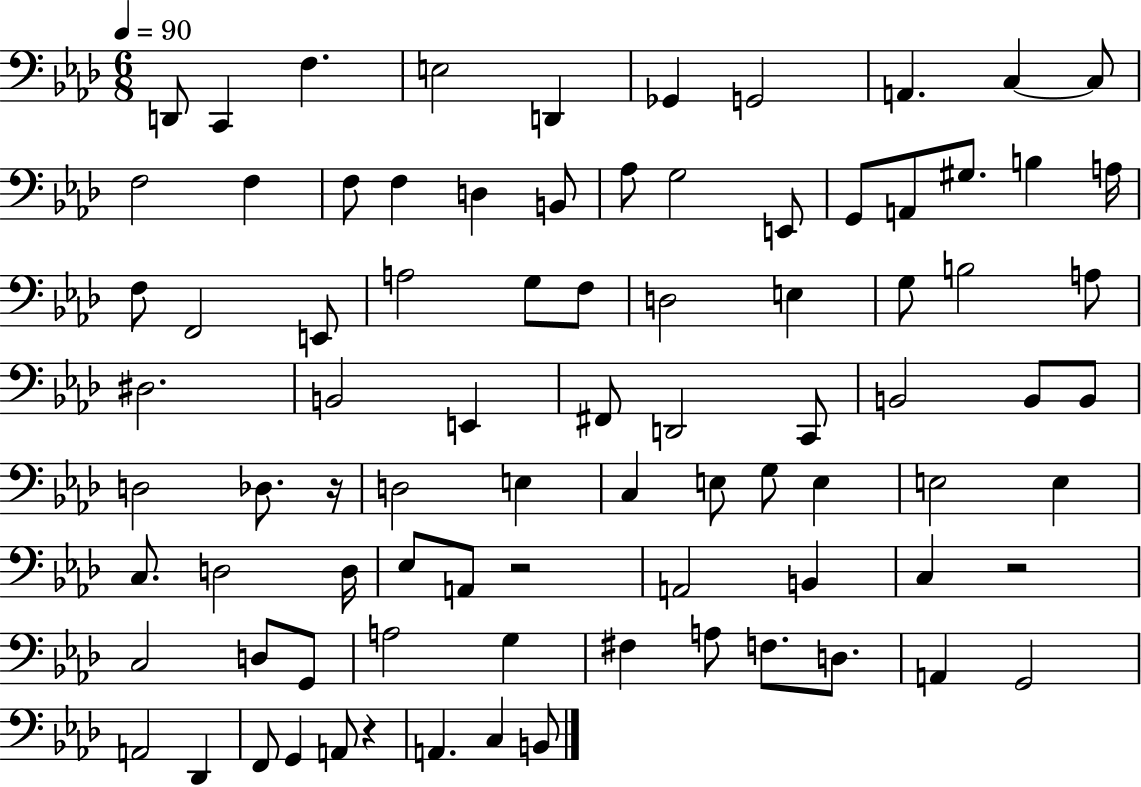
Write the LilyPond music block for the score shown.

{
  \clef bass
  \numericTimeSignature
  \time 6/8
  \key aes \major
  \tempo 4 = 90
  d,8 c,4 f4. | e2 d,4 | ges,4 g,2 | a,4. c4~ c8 | \break f2 f4 | f8 f4 d4 b,8 | aes8 g2 e,8 | g,8 a,8 gis8. b4 a16 | \break f8 f,2 e,8 | a2 g8 f8 | d2 e4 | g8 b2 a8 | \break dis2. | b,2 e,4 | fis,8 d,2 c,8 | b,2 b,8 b,8 | \break d2 des8. r16 | d2 e4 | c4 e8 g8 e4 | e2 e4 | \break c8. d2 d16 | ees8 a,8 r2 | a,2 b,4 | c4 r2 | \break c2 d8 g,8 | a2 g4 | fis4 a8 f8. d8. | a,4 g,2 | \break a,2 des,4 | f,8 g,4 a,8 r4 | a,4. c4 b,8 | \bar "|."
}